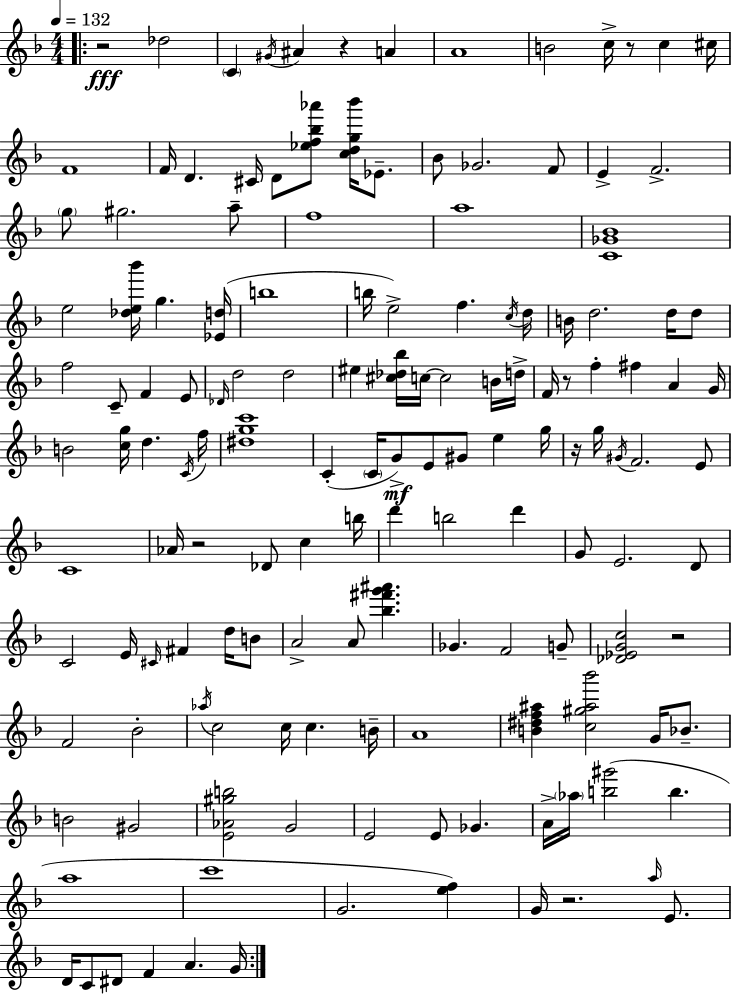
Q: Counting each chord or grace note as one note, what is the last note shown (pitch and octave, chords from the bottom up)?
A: G4